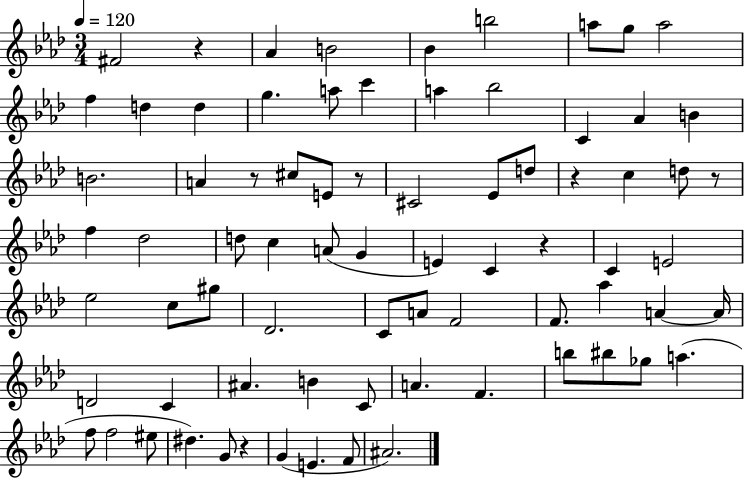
X:1
T:
M:3/4
L:1/8
Q:1/4=120
K:Ab
^F4 z2 | A2 =B4 | B2 =b4 | =a g =a4 |
f2 =d2 =d2 | g3 =a c'2 | =a2 b4 | C2 A2 =B2 |
=B6 | =A2 z ^c =E z | ^C4 E =d | z2 c2 =d z |
f2 d4 | =d c2 (=A G2 | =E2) C2 z2 | C2 =E4 |
e4 c ^g | D6 | C =A F4 | F3/2 a2 =A2- =A/2 |
=D4 C2 | ^A3 =B2 C | =A3 F3 | =b ^b _g (=a3 |
f f4 ^e | ^d3) G z2 | (G2 =E3 F | ^A6) |]